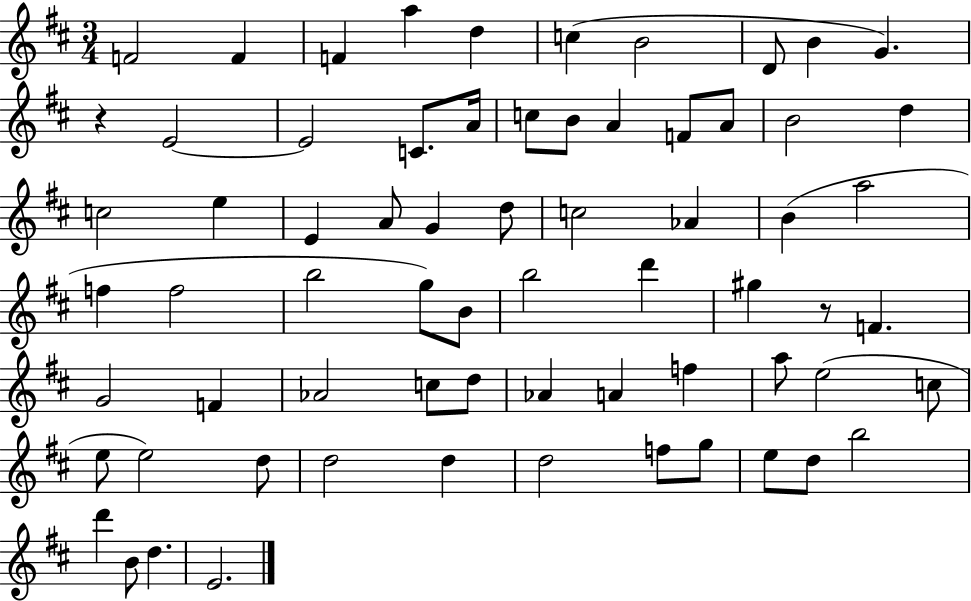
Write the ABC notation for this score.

X:1
T:
M:3/4
L:1/8
K:D
=F4 =F2 | =F2 a2 d2 | (=c2 B4 | D B2 G3) |
z2 E4- | E4 =C3/2 A/2 | =c B A2 =F A | B4 d2 |
=c4 e2 | E2 A G2 d | =c4 _A2 | (B2 a4 |
=f2 =f4 | b4 g) B | b4 d'2 | ^g2 z =F3 |
G4 =F2 | _A4 =c d | _A2 =A2 =f2 | a (e4 =c |
e e4) d | d4 d2 | d4 =f g | e d b4 |
d'2 B d3 | E6 |]